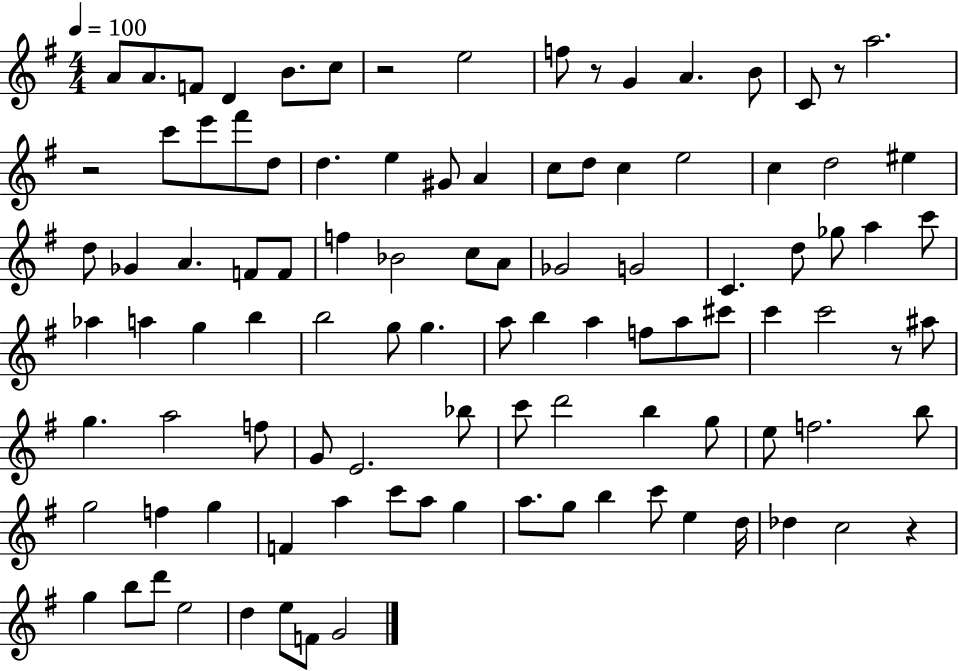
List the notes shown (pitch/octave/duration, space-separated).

A4/e A4/e. F4/e D4/q B4/e. C5/e R/h E5/h F5/e R/e G4/q A4/q. B4/e C4/e R/e A5/h. R/h C6/e E6/e F#6/e D5/e D5/q. E5/q G#4/e A4/q C5/e D5/e C5/q E5/h C5/q D5/h E#5/q D5/e Gb4/q A4/q. F4/e F4/e F5/q Bb4/h C5/e A4/e Gb4/h G4/h C4/q. D5/e Gb5/e A5/q C6/e Ab5/q A5/q G5/q B5/q B5/h G5/e G5/q. A5/e B5/q A5/q F5/e A5/e C#6/e C6/q C6/h R/e A#5/e G5/q. A5/h F5/e G4/e E4/h. Bb5/e C6/e D6/h B5/q G5/e E5/e F5/h. B5/e G5/h F5/q G5/q F4/q A5/q C6/e A5/e G5/q A5/e. G5/e B5/q C6/e E5/q D5/s Db5/q C5/h R/q G5/q B5/e D6/e E5/h D5/q E5/e F4/e G4/h